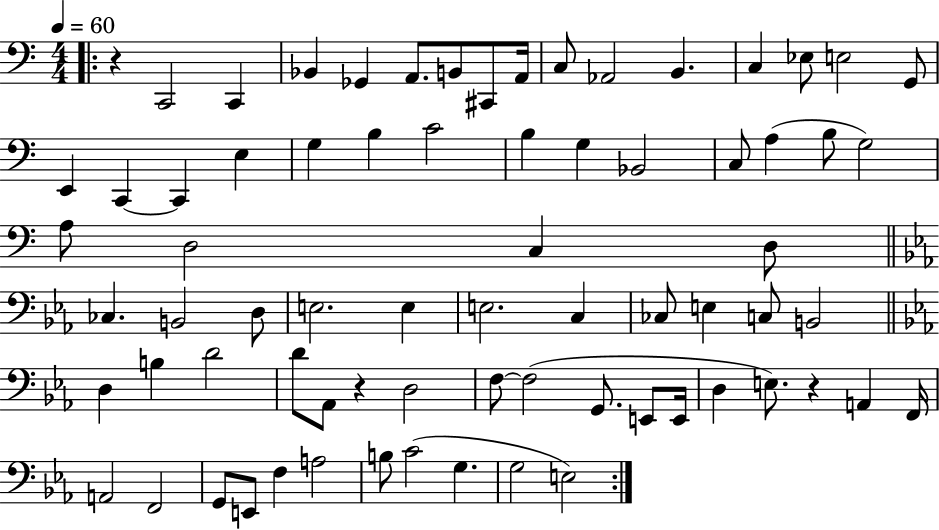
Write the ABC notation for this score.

X:1
T:
M:4/4
L:1/8
Q:1/4=60
K:C clef=bass
|: z2 C,,4 C,,2 | _B,,2 _G,,2 A,,3/2 =B,, ^C,, A,,/2 | C, _A,,4 B,,3 | C,2 _E, =E,4 G,, |
E,,2 C,,2- C,,2 E,2 | G,2 B,2 C4 | B,2 G,2 _B,,4 | C, (A,2 B, G,4) |
A, D,4 C,2 D, ||
K:Eb clef=bass
_C,3 =B,,4 D, | =E,6 =E,2 | =E,6 C,2 | _C, =E,2 =C, =B,,4 ||
K:Cm clef=bass
D,2 =B,2 D4 | D A,, z2 D,4 | F,- (F,4 G,,3/2 =E,, =E,,/2 | D,2 =E,3/2) z2 =A,,2 F,,/2 |
=A,,4 F,,4 | G,, =E,, F,2 =A,4 | =B, (C4 G,3 | G,4 =E,4) :|